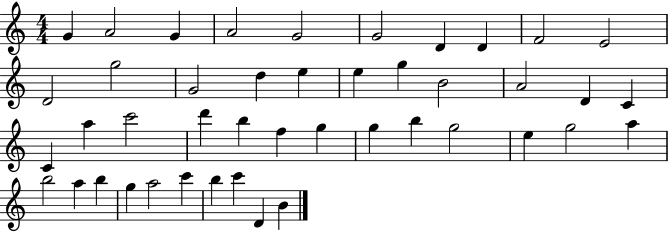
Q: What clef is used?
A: treble